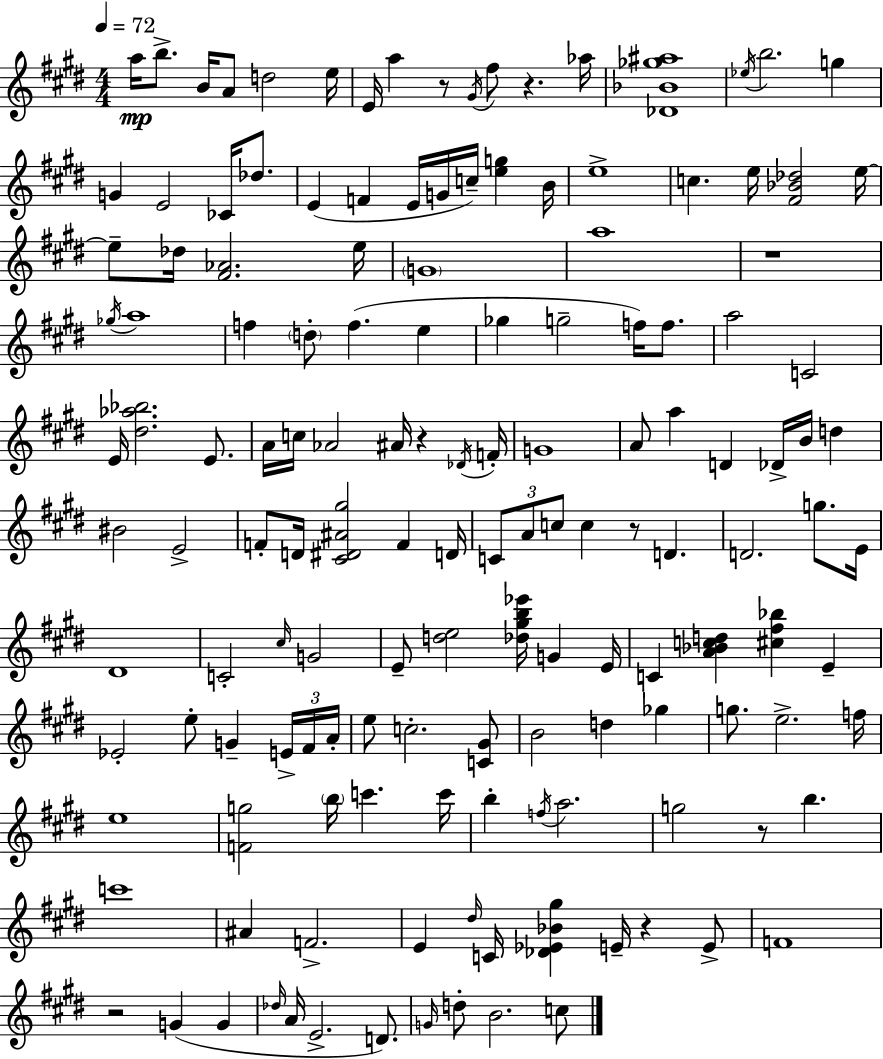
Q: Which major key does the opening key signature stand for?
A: E major